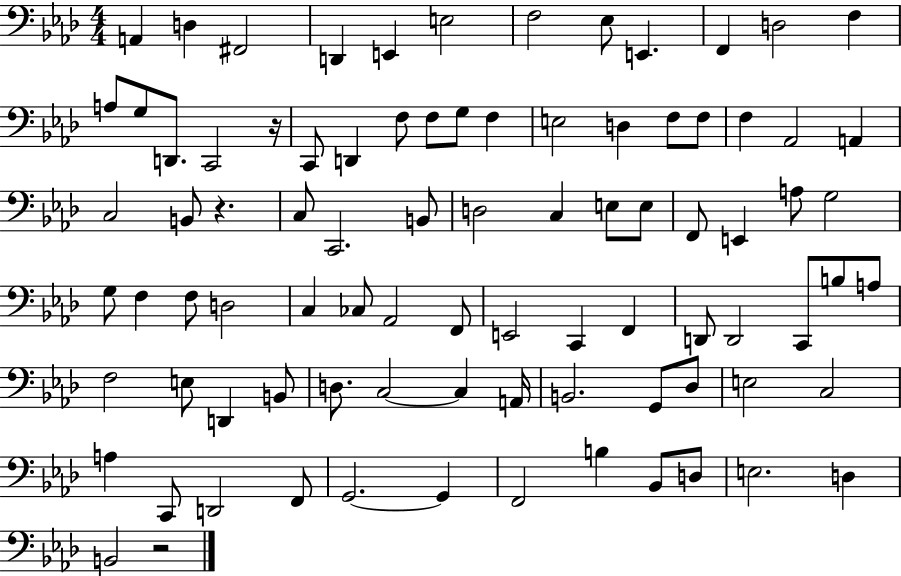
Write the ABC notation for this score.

X:1
T:
M:4/4
L:1/8
K:Ab clef=bass
=A,,2 =D,2 ^F,,4 | =D,,2 =E,,2 =E,4 | F,4 E, =E,,3 | F,,2 =D,4 F,2 |
=A, G, =D,,3/2 C,,4 z/2 | C,, =D,,2 F, F, G, F,2 | =E,4 =D,2 F, F, | F,2 A,,4 =A,,2 |
C,4 =B,, z3 | C, C,,6 =B,, | =D,4 C,2 =E, =E, | F,, =E,,2 =A, G,4 |
G, F,2 F, =D,4 | C,2 _C, A,,4 F,, | =E,,4 C,,2 F,,2 | =D,, =D,,4 C,, =B, =A, |
F,4 =E, =D,,2 =B,, | =D,3/2 C,4- C,2 =A,,/2 | =B,,6 G,, D, | =E,4 C,4 |
=A,2 C,, =D,,4 F,, | G,,6- G,,2 | F,,4 =B,2 _B,, =D, | =E,6 =D,2 |
=B,,4 z4 |]